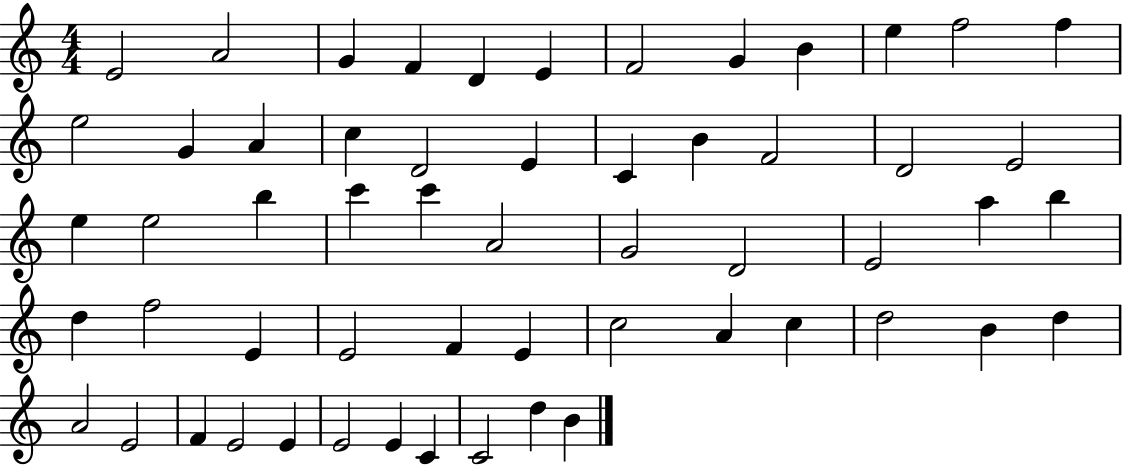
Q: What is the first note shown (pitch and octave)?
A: E4